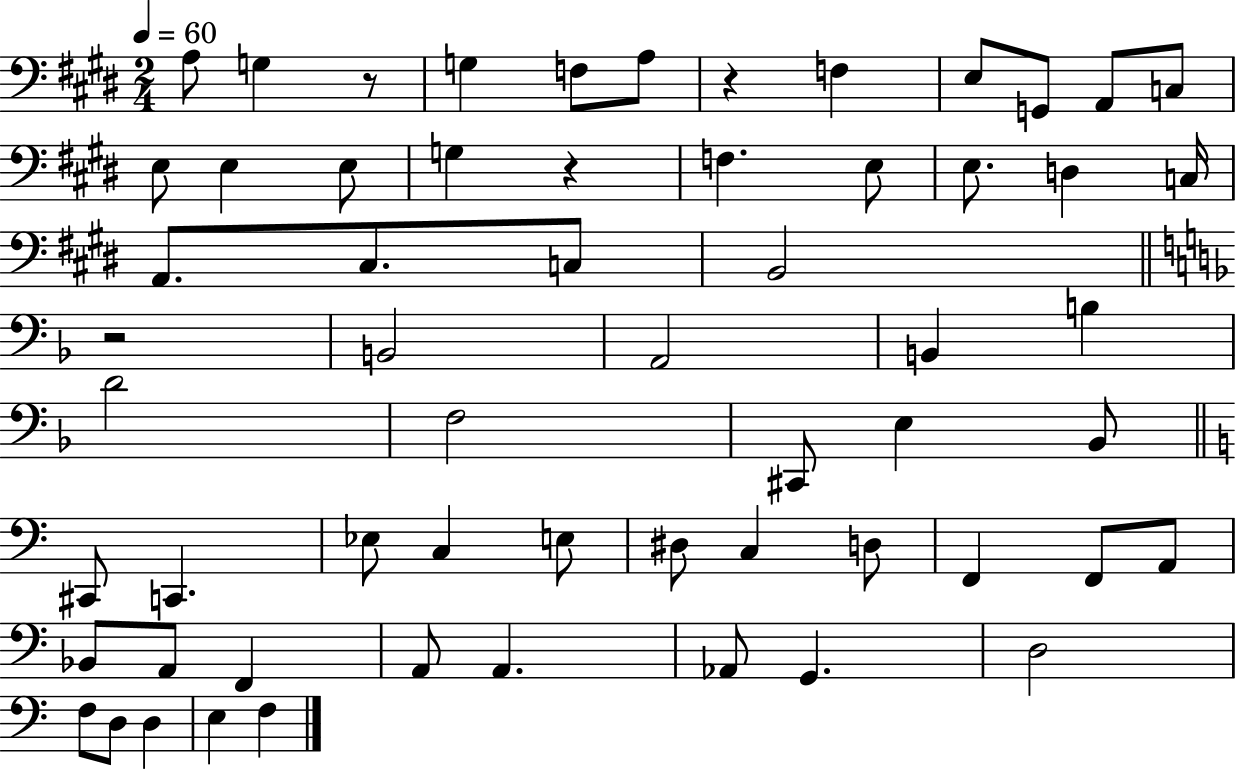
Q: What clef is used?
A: bass